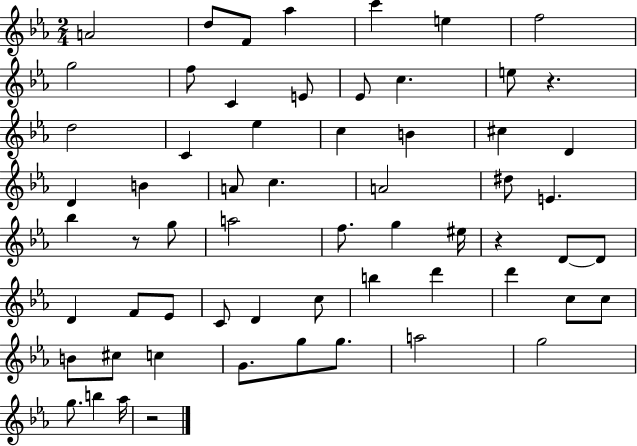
A4/h D5/e F4/e Ab5/q C6/q E5/q F5/h G5/h F5/e C4/q E4/e Eb4/e C5/q. E5/e R/q. D5/h C4/q Eb5/q C5/q B4/q C#5/q D4/q D4/q B4/q A4/e C5/q. A4/h D#5/e E4/q. Bb5/q R/e G5/e A5/h F5/e. G5/q E#5/s R/q D4/e D4/e D4/q F4/e Eb4/e C4/e D4/q C5/e B5/q D6/q D6/q C5/e C5/e B4/e C#5/e C5/q G4/e. G5/e G5/e. A5/h G5/h G5/e. B5/q Ab5/s R/h